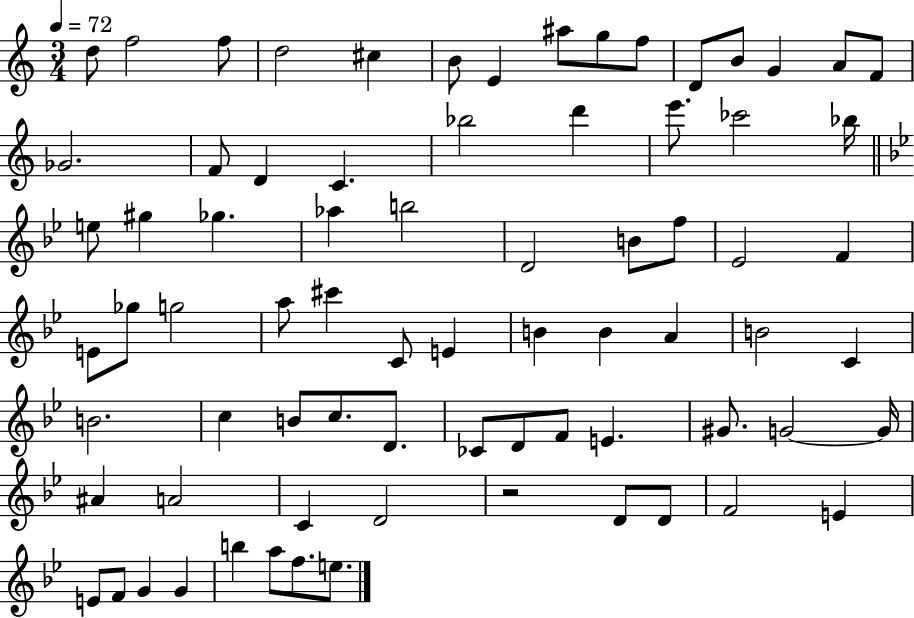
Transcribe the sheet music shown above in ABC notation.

X:1
T:
M:3/4
L:1/8
Q:1/4=72
K:C
d f4 f | d4 ^c2 | B E2 ^a g f | D B G2 A F |
_G6 | F D2 C3 | _b4 d'2 | e'3/2 _c'4 _b/2 ||
K:Bb
=e ^g2 _g3 | _a2 =b4 | D4 =B f | E4 F2 |
=E _g =g4 | a ^c'2 =C =E2 | =B2 =B2 A2 | =B4 C2 |
=B6 | c2 =B c3/2 D3/2 | _C D F =E3 | ^G3/2 =G4- =G/2 |
^A2 =A4 | C2 D4 | z4 D D | F4 =E2 |
=E F G2 G2 | =b2 a f3/2 =e3/2 |]